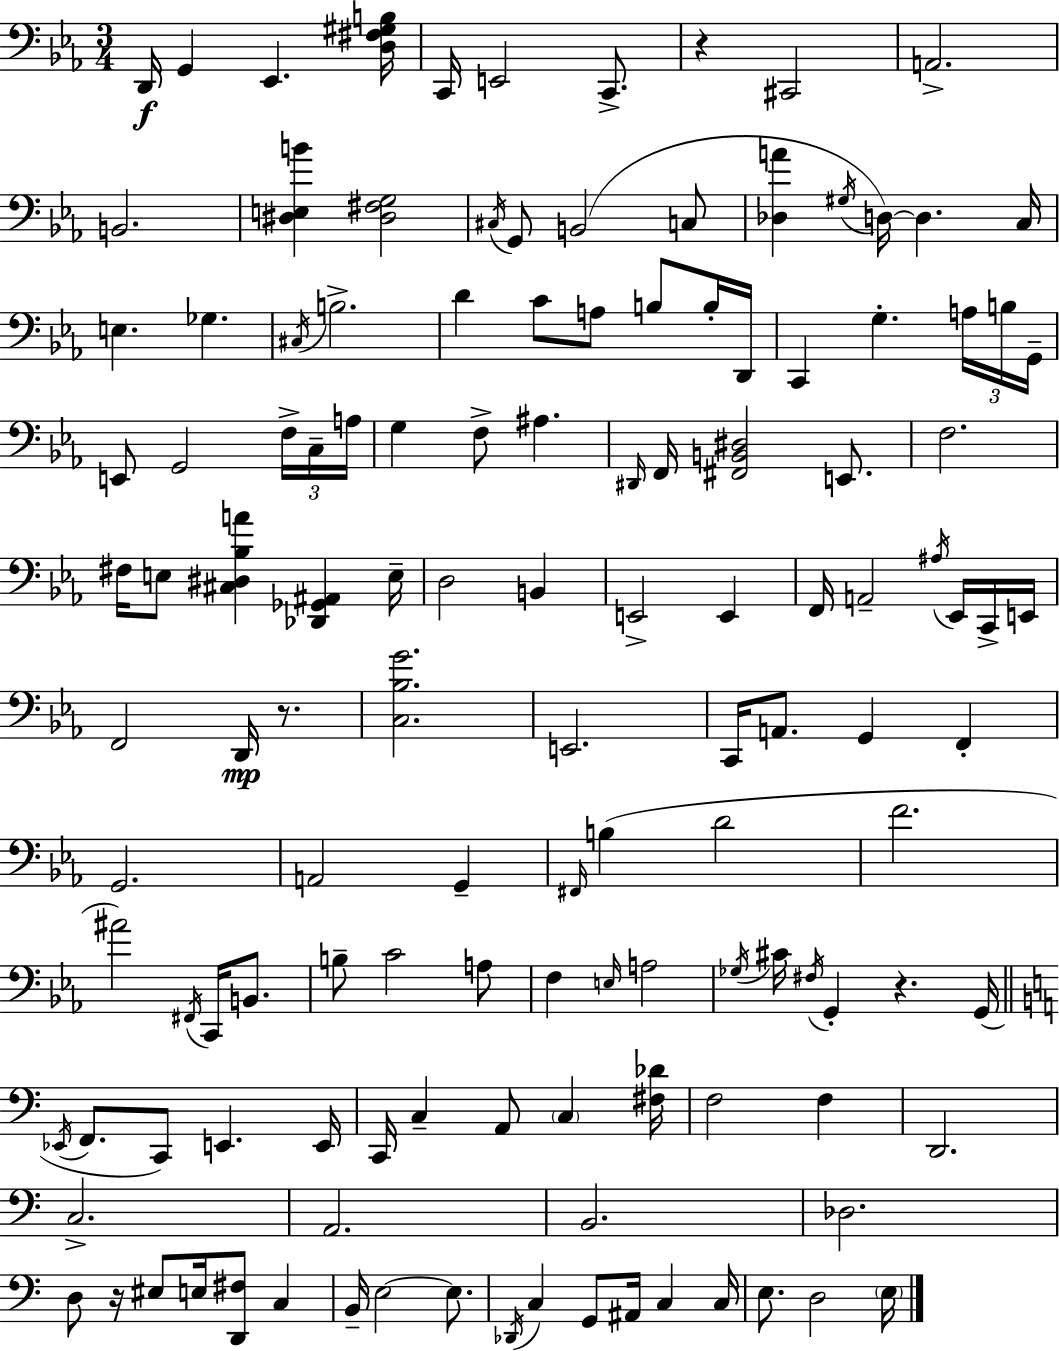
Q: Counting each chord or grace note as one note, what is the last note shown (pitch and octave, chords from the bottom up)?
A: E3